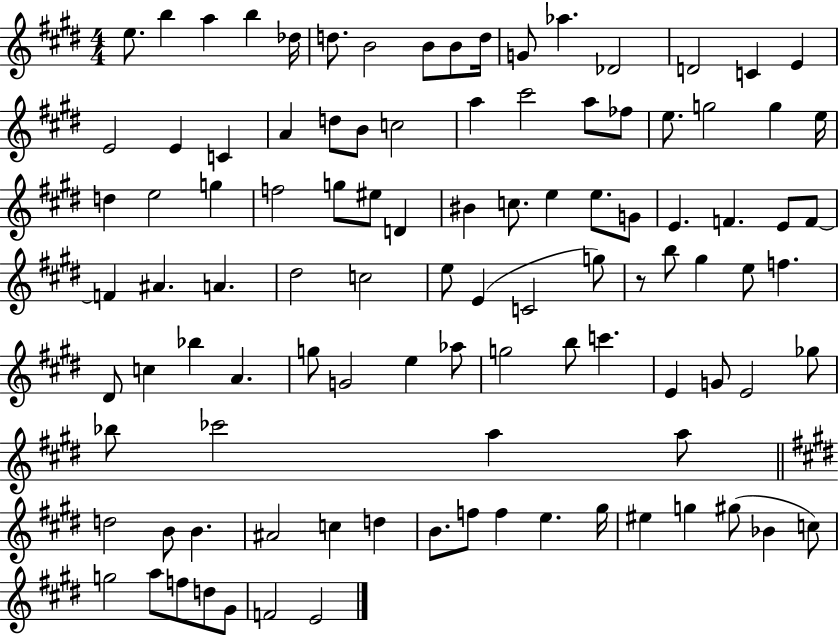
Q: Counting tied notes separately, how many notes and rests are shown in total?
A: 103